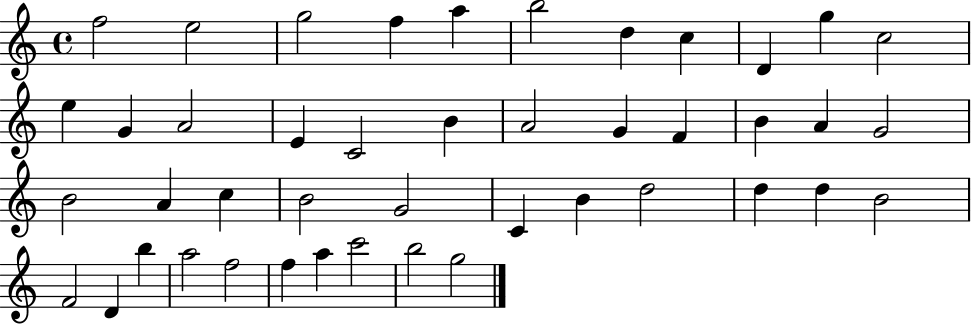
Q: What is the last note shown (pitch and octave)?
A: G5